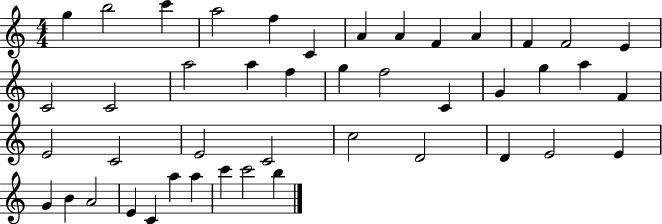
X:1
T:
M:4/4
L:1/8
K:C
g2 b4 c'2 | a4 f2 C2 | A2 A2 F2 A2 | F2 F4 E2 |
C4 C4 | a4 a2 f2 | g2 f4 C2 | G2 g2 a2 F2 |
E4 C4 | E4 C4 | c4 D4 | D2 E4 E2 |
G2 B2 A4 | E2 C2 a2 a2 | c'2 c'4 b2 |]